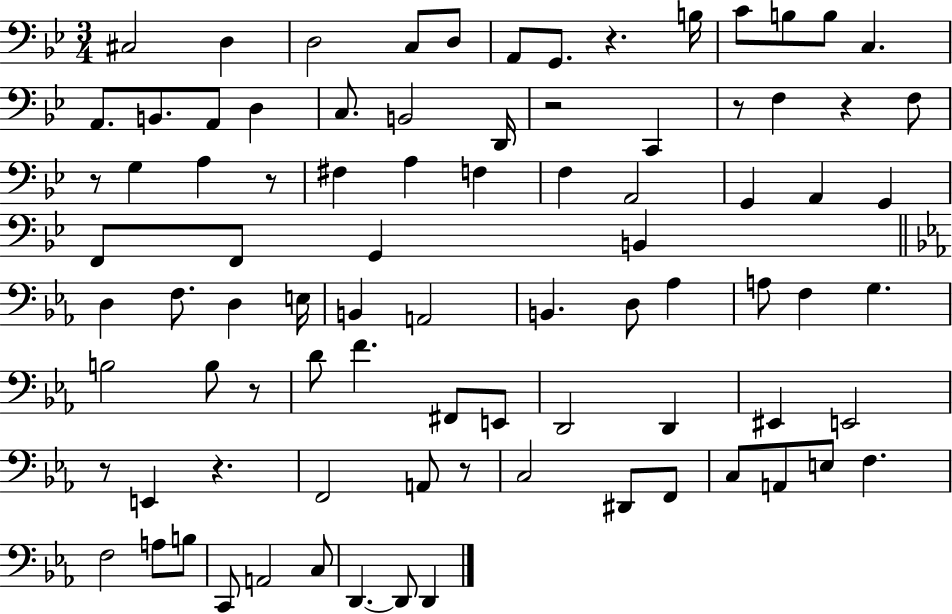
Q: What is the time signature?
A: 3/4